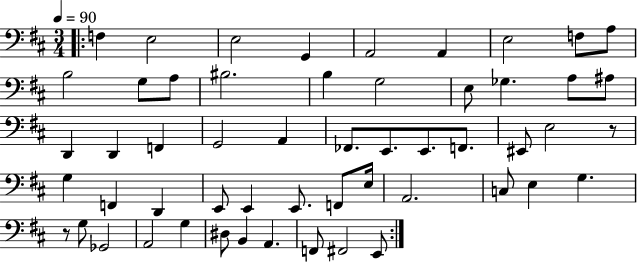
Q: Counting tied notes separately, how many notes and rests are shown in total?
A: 54